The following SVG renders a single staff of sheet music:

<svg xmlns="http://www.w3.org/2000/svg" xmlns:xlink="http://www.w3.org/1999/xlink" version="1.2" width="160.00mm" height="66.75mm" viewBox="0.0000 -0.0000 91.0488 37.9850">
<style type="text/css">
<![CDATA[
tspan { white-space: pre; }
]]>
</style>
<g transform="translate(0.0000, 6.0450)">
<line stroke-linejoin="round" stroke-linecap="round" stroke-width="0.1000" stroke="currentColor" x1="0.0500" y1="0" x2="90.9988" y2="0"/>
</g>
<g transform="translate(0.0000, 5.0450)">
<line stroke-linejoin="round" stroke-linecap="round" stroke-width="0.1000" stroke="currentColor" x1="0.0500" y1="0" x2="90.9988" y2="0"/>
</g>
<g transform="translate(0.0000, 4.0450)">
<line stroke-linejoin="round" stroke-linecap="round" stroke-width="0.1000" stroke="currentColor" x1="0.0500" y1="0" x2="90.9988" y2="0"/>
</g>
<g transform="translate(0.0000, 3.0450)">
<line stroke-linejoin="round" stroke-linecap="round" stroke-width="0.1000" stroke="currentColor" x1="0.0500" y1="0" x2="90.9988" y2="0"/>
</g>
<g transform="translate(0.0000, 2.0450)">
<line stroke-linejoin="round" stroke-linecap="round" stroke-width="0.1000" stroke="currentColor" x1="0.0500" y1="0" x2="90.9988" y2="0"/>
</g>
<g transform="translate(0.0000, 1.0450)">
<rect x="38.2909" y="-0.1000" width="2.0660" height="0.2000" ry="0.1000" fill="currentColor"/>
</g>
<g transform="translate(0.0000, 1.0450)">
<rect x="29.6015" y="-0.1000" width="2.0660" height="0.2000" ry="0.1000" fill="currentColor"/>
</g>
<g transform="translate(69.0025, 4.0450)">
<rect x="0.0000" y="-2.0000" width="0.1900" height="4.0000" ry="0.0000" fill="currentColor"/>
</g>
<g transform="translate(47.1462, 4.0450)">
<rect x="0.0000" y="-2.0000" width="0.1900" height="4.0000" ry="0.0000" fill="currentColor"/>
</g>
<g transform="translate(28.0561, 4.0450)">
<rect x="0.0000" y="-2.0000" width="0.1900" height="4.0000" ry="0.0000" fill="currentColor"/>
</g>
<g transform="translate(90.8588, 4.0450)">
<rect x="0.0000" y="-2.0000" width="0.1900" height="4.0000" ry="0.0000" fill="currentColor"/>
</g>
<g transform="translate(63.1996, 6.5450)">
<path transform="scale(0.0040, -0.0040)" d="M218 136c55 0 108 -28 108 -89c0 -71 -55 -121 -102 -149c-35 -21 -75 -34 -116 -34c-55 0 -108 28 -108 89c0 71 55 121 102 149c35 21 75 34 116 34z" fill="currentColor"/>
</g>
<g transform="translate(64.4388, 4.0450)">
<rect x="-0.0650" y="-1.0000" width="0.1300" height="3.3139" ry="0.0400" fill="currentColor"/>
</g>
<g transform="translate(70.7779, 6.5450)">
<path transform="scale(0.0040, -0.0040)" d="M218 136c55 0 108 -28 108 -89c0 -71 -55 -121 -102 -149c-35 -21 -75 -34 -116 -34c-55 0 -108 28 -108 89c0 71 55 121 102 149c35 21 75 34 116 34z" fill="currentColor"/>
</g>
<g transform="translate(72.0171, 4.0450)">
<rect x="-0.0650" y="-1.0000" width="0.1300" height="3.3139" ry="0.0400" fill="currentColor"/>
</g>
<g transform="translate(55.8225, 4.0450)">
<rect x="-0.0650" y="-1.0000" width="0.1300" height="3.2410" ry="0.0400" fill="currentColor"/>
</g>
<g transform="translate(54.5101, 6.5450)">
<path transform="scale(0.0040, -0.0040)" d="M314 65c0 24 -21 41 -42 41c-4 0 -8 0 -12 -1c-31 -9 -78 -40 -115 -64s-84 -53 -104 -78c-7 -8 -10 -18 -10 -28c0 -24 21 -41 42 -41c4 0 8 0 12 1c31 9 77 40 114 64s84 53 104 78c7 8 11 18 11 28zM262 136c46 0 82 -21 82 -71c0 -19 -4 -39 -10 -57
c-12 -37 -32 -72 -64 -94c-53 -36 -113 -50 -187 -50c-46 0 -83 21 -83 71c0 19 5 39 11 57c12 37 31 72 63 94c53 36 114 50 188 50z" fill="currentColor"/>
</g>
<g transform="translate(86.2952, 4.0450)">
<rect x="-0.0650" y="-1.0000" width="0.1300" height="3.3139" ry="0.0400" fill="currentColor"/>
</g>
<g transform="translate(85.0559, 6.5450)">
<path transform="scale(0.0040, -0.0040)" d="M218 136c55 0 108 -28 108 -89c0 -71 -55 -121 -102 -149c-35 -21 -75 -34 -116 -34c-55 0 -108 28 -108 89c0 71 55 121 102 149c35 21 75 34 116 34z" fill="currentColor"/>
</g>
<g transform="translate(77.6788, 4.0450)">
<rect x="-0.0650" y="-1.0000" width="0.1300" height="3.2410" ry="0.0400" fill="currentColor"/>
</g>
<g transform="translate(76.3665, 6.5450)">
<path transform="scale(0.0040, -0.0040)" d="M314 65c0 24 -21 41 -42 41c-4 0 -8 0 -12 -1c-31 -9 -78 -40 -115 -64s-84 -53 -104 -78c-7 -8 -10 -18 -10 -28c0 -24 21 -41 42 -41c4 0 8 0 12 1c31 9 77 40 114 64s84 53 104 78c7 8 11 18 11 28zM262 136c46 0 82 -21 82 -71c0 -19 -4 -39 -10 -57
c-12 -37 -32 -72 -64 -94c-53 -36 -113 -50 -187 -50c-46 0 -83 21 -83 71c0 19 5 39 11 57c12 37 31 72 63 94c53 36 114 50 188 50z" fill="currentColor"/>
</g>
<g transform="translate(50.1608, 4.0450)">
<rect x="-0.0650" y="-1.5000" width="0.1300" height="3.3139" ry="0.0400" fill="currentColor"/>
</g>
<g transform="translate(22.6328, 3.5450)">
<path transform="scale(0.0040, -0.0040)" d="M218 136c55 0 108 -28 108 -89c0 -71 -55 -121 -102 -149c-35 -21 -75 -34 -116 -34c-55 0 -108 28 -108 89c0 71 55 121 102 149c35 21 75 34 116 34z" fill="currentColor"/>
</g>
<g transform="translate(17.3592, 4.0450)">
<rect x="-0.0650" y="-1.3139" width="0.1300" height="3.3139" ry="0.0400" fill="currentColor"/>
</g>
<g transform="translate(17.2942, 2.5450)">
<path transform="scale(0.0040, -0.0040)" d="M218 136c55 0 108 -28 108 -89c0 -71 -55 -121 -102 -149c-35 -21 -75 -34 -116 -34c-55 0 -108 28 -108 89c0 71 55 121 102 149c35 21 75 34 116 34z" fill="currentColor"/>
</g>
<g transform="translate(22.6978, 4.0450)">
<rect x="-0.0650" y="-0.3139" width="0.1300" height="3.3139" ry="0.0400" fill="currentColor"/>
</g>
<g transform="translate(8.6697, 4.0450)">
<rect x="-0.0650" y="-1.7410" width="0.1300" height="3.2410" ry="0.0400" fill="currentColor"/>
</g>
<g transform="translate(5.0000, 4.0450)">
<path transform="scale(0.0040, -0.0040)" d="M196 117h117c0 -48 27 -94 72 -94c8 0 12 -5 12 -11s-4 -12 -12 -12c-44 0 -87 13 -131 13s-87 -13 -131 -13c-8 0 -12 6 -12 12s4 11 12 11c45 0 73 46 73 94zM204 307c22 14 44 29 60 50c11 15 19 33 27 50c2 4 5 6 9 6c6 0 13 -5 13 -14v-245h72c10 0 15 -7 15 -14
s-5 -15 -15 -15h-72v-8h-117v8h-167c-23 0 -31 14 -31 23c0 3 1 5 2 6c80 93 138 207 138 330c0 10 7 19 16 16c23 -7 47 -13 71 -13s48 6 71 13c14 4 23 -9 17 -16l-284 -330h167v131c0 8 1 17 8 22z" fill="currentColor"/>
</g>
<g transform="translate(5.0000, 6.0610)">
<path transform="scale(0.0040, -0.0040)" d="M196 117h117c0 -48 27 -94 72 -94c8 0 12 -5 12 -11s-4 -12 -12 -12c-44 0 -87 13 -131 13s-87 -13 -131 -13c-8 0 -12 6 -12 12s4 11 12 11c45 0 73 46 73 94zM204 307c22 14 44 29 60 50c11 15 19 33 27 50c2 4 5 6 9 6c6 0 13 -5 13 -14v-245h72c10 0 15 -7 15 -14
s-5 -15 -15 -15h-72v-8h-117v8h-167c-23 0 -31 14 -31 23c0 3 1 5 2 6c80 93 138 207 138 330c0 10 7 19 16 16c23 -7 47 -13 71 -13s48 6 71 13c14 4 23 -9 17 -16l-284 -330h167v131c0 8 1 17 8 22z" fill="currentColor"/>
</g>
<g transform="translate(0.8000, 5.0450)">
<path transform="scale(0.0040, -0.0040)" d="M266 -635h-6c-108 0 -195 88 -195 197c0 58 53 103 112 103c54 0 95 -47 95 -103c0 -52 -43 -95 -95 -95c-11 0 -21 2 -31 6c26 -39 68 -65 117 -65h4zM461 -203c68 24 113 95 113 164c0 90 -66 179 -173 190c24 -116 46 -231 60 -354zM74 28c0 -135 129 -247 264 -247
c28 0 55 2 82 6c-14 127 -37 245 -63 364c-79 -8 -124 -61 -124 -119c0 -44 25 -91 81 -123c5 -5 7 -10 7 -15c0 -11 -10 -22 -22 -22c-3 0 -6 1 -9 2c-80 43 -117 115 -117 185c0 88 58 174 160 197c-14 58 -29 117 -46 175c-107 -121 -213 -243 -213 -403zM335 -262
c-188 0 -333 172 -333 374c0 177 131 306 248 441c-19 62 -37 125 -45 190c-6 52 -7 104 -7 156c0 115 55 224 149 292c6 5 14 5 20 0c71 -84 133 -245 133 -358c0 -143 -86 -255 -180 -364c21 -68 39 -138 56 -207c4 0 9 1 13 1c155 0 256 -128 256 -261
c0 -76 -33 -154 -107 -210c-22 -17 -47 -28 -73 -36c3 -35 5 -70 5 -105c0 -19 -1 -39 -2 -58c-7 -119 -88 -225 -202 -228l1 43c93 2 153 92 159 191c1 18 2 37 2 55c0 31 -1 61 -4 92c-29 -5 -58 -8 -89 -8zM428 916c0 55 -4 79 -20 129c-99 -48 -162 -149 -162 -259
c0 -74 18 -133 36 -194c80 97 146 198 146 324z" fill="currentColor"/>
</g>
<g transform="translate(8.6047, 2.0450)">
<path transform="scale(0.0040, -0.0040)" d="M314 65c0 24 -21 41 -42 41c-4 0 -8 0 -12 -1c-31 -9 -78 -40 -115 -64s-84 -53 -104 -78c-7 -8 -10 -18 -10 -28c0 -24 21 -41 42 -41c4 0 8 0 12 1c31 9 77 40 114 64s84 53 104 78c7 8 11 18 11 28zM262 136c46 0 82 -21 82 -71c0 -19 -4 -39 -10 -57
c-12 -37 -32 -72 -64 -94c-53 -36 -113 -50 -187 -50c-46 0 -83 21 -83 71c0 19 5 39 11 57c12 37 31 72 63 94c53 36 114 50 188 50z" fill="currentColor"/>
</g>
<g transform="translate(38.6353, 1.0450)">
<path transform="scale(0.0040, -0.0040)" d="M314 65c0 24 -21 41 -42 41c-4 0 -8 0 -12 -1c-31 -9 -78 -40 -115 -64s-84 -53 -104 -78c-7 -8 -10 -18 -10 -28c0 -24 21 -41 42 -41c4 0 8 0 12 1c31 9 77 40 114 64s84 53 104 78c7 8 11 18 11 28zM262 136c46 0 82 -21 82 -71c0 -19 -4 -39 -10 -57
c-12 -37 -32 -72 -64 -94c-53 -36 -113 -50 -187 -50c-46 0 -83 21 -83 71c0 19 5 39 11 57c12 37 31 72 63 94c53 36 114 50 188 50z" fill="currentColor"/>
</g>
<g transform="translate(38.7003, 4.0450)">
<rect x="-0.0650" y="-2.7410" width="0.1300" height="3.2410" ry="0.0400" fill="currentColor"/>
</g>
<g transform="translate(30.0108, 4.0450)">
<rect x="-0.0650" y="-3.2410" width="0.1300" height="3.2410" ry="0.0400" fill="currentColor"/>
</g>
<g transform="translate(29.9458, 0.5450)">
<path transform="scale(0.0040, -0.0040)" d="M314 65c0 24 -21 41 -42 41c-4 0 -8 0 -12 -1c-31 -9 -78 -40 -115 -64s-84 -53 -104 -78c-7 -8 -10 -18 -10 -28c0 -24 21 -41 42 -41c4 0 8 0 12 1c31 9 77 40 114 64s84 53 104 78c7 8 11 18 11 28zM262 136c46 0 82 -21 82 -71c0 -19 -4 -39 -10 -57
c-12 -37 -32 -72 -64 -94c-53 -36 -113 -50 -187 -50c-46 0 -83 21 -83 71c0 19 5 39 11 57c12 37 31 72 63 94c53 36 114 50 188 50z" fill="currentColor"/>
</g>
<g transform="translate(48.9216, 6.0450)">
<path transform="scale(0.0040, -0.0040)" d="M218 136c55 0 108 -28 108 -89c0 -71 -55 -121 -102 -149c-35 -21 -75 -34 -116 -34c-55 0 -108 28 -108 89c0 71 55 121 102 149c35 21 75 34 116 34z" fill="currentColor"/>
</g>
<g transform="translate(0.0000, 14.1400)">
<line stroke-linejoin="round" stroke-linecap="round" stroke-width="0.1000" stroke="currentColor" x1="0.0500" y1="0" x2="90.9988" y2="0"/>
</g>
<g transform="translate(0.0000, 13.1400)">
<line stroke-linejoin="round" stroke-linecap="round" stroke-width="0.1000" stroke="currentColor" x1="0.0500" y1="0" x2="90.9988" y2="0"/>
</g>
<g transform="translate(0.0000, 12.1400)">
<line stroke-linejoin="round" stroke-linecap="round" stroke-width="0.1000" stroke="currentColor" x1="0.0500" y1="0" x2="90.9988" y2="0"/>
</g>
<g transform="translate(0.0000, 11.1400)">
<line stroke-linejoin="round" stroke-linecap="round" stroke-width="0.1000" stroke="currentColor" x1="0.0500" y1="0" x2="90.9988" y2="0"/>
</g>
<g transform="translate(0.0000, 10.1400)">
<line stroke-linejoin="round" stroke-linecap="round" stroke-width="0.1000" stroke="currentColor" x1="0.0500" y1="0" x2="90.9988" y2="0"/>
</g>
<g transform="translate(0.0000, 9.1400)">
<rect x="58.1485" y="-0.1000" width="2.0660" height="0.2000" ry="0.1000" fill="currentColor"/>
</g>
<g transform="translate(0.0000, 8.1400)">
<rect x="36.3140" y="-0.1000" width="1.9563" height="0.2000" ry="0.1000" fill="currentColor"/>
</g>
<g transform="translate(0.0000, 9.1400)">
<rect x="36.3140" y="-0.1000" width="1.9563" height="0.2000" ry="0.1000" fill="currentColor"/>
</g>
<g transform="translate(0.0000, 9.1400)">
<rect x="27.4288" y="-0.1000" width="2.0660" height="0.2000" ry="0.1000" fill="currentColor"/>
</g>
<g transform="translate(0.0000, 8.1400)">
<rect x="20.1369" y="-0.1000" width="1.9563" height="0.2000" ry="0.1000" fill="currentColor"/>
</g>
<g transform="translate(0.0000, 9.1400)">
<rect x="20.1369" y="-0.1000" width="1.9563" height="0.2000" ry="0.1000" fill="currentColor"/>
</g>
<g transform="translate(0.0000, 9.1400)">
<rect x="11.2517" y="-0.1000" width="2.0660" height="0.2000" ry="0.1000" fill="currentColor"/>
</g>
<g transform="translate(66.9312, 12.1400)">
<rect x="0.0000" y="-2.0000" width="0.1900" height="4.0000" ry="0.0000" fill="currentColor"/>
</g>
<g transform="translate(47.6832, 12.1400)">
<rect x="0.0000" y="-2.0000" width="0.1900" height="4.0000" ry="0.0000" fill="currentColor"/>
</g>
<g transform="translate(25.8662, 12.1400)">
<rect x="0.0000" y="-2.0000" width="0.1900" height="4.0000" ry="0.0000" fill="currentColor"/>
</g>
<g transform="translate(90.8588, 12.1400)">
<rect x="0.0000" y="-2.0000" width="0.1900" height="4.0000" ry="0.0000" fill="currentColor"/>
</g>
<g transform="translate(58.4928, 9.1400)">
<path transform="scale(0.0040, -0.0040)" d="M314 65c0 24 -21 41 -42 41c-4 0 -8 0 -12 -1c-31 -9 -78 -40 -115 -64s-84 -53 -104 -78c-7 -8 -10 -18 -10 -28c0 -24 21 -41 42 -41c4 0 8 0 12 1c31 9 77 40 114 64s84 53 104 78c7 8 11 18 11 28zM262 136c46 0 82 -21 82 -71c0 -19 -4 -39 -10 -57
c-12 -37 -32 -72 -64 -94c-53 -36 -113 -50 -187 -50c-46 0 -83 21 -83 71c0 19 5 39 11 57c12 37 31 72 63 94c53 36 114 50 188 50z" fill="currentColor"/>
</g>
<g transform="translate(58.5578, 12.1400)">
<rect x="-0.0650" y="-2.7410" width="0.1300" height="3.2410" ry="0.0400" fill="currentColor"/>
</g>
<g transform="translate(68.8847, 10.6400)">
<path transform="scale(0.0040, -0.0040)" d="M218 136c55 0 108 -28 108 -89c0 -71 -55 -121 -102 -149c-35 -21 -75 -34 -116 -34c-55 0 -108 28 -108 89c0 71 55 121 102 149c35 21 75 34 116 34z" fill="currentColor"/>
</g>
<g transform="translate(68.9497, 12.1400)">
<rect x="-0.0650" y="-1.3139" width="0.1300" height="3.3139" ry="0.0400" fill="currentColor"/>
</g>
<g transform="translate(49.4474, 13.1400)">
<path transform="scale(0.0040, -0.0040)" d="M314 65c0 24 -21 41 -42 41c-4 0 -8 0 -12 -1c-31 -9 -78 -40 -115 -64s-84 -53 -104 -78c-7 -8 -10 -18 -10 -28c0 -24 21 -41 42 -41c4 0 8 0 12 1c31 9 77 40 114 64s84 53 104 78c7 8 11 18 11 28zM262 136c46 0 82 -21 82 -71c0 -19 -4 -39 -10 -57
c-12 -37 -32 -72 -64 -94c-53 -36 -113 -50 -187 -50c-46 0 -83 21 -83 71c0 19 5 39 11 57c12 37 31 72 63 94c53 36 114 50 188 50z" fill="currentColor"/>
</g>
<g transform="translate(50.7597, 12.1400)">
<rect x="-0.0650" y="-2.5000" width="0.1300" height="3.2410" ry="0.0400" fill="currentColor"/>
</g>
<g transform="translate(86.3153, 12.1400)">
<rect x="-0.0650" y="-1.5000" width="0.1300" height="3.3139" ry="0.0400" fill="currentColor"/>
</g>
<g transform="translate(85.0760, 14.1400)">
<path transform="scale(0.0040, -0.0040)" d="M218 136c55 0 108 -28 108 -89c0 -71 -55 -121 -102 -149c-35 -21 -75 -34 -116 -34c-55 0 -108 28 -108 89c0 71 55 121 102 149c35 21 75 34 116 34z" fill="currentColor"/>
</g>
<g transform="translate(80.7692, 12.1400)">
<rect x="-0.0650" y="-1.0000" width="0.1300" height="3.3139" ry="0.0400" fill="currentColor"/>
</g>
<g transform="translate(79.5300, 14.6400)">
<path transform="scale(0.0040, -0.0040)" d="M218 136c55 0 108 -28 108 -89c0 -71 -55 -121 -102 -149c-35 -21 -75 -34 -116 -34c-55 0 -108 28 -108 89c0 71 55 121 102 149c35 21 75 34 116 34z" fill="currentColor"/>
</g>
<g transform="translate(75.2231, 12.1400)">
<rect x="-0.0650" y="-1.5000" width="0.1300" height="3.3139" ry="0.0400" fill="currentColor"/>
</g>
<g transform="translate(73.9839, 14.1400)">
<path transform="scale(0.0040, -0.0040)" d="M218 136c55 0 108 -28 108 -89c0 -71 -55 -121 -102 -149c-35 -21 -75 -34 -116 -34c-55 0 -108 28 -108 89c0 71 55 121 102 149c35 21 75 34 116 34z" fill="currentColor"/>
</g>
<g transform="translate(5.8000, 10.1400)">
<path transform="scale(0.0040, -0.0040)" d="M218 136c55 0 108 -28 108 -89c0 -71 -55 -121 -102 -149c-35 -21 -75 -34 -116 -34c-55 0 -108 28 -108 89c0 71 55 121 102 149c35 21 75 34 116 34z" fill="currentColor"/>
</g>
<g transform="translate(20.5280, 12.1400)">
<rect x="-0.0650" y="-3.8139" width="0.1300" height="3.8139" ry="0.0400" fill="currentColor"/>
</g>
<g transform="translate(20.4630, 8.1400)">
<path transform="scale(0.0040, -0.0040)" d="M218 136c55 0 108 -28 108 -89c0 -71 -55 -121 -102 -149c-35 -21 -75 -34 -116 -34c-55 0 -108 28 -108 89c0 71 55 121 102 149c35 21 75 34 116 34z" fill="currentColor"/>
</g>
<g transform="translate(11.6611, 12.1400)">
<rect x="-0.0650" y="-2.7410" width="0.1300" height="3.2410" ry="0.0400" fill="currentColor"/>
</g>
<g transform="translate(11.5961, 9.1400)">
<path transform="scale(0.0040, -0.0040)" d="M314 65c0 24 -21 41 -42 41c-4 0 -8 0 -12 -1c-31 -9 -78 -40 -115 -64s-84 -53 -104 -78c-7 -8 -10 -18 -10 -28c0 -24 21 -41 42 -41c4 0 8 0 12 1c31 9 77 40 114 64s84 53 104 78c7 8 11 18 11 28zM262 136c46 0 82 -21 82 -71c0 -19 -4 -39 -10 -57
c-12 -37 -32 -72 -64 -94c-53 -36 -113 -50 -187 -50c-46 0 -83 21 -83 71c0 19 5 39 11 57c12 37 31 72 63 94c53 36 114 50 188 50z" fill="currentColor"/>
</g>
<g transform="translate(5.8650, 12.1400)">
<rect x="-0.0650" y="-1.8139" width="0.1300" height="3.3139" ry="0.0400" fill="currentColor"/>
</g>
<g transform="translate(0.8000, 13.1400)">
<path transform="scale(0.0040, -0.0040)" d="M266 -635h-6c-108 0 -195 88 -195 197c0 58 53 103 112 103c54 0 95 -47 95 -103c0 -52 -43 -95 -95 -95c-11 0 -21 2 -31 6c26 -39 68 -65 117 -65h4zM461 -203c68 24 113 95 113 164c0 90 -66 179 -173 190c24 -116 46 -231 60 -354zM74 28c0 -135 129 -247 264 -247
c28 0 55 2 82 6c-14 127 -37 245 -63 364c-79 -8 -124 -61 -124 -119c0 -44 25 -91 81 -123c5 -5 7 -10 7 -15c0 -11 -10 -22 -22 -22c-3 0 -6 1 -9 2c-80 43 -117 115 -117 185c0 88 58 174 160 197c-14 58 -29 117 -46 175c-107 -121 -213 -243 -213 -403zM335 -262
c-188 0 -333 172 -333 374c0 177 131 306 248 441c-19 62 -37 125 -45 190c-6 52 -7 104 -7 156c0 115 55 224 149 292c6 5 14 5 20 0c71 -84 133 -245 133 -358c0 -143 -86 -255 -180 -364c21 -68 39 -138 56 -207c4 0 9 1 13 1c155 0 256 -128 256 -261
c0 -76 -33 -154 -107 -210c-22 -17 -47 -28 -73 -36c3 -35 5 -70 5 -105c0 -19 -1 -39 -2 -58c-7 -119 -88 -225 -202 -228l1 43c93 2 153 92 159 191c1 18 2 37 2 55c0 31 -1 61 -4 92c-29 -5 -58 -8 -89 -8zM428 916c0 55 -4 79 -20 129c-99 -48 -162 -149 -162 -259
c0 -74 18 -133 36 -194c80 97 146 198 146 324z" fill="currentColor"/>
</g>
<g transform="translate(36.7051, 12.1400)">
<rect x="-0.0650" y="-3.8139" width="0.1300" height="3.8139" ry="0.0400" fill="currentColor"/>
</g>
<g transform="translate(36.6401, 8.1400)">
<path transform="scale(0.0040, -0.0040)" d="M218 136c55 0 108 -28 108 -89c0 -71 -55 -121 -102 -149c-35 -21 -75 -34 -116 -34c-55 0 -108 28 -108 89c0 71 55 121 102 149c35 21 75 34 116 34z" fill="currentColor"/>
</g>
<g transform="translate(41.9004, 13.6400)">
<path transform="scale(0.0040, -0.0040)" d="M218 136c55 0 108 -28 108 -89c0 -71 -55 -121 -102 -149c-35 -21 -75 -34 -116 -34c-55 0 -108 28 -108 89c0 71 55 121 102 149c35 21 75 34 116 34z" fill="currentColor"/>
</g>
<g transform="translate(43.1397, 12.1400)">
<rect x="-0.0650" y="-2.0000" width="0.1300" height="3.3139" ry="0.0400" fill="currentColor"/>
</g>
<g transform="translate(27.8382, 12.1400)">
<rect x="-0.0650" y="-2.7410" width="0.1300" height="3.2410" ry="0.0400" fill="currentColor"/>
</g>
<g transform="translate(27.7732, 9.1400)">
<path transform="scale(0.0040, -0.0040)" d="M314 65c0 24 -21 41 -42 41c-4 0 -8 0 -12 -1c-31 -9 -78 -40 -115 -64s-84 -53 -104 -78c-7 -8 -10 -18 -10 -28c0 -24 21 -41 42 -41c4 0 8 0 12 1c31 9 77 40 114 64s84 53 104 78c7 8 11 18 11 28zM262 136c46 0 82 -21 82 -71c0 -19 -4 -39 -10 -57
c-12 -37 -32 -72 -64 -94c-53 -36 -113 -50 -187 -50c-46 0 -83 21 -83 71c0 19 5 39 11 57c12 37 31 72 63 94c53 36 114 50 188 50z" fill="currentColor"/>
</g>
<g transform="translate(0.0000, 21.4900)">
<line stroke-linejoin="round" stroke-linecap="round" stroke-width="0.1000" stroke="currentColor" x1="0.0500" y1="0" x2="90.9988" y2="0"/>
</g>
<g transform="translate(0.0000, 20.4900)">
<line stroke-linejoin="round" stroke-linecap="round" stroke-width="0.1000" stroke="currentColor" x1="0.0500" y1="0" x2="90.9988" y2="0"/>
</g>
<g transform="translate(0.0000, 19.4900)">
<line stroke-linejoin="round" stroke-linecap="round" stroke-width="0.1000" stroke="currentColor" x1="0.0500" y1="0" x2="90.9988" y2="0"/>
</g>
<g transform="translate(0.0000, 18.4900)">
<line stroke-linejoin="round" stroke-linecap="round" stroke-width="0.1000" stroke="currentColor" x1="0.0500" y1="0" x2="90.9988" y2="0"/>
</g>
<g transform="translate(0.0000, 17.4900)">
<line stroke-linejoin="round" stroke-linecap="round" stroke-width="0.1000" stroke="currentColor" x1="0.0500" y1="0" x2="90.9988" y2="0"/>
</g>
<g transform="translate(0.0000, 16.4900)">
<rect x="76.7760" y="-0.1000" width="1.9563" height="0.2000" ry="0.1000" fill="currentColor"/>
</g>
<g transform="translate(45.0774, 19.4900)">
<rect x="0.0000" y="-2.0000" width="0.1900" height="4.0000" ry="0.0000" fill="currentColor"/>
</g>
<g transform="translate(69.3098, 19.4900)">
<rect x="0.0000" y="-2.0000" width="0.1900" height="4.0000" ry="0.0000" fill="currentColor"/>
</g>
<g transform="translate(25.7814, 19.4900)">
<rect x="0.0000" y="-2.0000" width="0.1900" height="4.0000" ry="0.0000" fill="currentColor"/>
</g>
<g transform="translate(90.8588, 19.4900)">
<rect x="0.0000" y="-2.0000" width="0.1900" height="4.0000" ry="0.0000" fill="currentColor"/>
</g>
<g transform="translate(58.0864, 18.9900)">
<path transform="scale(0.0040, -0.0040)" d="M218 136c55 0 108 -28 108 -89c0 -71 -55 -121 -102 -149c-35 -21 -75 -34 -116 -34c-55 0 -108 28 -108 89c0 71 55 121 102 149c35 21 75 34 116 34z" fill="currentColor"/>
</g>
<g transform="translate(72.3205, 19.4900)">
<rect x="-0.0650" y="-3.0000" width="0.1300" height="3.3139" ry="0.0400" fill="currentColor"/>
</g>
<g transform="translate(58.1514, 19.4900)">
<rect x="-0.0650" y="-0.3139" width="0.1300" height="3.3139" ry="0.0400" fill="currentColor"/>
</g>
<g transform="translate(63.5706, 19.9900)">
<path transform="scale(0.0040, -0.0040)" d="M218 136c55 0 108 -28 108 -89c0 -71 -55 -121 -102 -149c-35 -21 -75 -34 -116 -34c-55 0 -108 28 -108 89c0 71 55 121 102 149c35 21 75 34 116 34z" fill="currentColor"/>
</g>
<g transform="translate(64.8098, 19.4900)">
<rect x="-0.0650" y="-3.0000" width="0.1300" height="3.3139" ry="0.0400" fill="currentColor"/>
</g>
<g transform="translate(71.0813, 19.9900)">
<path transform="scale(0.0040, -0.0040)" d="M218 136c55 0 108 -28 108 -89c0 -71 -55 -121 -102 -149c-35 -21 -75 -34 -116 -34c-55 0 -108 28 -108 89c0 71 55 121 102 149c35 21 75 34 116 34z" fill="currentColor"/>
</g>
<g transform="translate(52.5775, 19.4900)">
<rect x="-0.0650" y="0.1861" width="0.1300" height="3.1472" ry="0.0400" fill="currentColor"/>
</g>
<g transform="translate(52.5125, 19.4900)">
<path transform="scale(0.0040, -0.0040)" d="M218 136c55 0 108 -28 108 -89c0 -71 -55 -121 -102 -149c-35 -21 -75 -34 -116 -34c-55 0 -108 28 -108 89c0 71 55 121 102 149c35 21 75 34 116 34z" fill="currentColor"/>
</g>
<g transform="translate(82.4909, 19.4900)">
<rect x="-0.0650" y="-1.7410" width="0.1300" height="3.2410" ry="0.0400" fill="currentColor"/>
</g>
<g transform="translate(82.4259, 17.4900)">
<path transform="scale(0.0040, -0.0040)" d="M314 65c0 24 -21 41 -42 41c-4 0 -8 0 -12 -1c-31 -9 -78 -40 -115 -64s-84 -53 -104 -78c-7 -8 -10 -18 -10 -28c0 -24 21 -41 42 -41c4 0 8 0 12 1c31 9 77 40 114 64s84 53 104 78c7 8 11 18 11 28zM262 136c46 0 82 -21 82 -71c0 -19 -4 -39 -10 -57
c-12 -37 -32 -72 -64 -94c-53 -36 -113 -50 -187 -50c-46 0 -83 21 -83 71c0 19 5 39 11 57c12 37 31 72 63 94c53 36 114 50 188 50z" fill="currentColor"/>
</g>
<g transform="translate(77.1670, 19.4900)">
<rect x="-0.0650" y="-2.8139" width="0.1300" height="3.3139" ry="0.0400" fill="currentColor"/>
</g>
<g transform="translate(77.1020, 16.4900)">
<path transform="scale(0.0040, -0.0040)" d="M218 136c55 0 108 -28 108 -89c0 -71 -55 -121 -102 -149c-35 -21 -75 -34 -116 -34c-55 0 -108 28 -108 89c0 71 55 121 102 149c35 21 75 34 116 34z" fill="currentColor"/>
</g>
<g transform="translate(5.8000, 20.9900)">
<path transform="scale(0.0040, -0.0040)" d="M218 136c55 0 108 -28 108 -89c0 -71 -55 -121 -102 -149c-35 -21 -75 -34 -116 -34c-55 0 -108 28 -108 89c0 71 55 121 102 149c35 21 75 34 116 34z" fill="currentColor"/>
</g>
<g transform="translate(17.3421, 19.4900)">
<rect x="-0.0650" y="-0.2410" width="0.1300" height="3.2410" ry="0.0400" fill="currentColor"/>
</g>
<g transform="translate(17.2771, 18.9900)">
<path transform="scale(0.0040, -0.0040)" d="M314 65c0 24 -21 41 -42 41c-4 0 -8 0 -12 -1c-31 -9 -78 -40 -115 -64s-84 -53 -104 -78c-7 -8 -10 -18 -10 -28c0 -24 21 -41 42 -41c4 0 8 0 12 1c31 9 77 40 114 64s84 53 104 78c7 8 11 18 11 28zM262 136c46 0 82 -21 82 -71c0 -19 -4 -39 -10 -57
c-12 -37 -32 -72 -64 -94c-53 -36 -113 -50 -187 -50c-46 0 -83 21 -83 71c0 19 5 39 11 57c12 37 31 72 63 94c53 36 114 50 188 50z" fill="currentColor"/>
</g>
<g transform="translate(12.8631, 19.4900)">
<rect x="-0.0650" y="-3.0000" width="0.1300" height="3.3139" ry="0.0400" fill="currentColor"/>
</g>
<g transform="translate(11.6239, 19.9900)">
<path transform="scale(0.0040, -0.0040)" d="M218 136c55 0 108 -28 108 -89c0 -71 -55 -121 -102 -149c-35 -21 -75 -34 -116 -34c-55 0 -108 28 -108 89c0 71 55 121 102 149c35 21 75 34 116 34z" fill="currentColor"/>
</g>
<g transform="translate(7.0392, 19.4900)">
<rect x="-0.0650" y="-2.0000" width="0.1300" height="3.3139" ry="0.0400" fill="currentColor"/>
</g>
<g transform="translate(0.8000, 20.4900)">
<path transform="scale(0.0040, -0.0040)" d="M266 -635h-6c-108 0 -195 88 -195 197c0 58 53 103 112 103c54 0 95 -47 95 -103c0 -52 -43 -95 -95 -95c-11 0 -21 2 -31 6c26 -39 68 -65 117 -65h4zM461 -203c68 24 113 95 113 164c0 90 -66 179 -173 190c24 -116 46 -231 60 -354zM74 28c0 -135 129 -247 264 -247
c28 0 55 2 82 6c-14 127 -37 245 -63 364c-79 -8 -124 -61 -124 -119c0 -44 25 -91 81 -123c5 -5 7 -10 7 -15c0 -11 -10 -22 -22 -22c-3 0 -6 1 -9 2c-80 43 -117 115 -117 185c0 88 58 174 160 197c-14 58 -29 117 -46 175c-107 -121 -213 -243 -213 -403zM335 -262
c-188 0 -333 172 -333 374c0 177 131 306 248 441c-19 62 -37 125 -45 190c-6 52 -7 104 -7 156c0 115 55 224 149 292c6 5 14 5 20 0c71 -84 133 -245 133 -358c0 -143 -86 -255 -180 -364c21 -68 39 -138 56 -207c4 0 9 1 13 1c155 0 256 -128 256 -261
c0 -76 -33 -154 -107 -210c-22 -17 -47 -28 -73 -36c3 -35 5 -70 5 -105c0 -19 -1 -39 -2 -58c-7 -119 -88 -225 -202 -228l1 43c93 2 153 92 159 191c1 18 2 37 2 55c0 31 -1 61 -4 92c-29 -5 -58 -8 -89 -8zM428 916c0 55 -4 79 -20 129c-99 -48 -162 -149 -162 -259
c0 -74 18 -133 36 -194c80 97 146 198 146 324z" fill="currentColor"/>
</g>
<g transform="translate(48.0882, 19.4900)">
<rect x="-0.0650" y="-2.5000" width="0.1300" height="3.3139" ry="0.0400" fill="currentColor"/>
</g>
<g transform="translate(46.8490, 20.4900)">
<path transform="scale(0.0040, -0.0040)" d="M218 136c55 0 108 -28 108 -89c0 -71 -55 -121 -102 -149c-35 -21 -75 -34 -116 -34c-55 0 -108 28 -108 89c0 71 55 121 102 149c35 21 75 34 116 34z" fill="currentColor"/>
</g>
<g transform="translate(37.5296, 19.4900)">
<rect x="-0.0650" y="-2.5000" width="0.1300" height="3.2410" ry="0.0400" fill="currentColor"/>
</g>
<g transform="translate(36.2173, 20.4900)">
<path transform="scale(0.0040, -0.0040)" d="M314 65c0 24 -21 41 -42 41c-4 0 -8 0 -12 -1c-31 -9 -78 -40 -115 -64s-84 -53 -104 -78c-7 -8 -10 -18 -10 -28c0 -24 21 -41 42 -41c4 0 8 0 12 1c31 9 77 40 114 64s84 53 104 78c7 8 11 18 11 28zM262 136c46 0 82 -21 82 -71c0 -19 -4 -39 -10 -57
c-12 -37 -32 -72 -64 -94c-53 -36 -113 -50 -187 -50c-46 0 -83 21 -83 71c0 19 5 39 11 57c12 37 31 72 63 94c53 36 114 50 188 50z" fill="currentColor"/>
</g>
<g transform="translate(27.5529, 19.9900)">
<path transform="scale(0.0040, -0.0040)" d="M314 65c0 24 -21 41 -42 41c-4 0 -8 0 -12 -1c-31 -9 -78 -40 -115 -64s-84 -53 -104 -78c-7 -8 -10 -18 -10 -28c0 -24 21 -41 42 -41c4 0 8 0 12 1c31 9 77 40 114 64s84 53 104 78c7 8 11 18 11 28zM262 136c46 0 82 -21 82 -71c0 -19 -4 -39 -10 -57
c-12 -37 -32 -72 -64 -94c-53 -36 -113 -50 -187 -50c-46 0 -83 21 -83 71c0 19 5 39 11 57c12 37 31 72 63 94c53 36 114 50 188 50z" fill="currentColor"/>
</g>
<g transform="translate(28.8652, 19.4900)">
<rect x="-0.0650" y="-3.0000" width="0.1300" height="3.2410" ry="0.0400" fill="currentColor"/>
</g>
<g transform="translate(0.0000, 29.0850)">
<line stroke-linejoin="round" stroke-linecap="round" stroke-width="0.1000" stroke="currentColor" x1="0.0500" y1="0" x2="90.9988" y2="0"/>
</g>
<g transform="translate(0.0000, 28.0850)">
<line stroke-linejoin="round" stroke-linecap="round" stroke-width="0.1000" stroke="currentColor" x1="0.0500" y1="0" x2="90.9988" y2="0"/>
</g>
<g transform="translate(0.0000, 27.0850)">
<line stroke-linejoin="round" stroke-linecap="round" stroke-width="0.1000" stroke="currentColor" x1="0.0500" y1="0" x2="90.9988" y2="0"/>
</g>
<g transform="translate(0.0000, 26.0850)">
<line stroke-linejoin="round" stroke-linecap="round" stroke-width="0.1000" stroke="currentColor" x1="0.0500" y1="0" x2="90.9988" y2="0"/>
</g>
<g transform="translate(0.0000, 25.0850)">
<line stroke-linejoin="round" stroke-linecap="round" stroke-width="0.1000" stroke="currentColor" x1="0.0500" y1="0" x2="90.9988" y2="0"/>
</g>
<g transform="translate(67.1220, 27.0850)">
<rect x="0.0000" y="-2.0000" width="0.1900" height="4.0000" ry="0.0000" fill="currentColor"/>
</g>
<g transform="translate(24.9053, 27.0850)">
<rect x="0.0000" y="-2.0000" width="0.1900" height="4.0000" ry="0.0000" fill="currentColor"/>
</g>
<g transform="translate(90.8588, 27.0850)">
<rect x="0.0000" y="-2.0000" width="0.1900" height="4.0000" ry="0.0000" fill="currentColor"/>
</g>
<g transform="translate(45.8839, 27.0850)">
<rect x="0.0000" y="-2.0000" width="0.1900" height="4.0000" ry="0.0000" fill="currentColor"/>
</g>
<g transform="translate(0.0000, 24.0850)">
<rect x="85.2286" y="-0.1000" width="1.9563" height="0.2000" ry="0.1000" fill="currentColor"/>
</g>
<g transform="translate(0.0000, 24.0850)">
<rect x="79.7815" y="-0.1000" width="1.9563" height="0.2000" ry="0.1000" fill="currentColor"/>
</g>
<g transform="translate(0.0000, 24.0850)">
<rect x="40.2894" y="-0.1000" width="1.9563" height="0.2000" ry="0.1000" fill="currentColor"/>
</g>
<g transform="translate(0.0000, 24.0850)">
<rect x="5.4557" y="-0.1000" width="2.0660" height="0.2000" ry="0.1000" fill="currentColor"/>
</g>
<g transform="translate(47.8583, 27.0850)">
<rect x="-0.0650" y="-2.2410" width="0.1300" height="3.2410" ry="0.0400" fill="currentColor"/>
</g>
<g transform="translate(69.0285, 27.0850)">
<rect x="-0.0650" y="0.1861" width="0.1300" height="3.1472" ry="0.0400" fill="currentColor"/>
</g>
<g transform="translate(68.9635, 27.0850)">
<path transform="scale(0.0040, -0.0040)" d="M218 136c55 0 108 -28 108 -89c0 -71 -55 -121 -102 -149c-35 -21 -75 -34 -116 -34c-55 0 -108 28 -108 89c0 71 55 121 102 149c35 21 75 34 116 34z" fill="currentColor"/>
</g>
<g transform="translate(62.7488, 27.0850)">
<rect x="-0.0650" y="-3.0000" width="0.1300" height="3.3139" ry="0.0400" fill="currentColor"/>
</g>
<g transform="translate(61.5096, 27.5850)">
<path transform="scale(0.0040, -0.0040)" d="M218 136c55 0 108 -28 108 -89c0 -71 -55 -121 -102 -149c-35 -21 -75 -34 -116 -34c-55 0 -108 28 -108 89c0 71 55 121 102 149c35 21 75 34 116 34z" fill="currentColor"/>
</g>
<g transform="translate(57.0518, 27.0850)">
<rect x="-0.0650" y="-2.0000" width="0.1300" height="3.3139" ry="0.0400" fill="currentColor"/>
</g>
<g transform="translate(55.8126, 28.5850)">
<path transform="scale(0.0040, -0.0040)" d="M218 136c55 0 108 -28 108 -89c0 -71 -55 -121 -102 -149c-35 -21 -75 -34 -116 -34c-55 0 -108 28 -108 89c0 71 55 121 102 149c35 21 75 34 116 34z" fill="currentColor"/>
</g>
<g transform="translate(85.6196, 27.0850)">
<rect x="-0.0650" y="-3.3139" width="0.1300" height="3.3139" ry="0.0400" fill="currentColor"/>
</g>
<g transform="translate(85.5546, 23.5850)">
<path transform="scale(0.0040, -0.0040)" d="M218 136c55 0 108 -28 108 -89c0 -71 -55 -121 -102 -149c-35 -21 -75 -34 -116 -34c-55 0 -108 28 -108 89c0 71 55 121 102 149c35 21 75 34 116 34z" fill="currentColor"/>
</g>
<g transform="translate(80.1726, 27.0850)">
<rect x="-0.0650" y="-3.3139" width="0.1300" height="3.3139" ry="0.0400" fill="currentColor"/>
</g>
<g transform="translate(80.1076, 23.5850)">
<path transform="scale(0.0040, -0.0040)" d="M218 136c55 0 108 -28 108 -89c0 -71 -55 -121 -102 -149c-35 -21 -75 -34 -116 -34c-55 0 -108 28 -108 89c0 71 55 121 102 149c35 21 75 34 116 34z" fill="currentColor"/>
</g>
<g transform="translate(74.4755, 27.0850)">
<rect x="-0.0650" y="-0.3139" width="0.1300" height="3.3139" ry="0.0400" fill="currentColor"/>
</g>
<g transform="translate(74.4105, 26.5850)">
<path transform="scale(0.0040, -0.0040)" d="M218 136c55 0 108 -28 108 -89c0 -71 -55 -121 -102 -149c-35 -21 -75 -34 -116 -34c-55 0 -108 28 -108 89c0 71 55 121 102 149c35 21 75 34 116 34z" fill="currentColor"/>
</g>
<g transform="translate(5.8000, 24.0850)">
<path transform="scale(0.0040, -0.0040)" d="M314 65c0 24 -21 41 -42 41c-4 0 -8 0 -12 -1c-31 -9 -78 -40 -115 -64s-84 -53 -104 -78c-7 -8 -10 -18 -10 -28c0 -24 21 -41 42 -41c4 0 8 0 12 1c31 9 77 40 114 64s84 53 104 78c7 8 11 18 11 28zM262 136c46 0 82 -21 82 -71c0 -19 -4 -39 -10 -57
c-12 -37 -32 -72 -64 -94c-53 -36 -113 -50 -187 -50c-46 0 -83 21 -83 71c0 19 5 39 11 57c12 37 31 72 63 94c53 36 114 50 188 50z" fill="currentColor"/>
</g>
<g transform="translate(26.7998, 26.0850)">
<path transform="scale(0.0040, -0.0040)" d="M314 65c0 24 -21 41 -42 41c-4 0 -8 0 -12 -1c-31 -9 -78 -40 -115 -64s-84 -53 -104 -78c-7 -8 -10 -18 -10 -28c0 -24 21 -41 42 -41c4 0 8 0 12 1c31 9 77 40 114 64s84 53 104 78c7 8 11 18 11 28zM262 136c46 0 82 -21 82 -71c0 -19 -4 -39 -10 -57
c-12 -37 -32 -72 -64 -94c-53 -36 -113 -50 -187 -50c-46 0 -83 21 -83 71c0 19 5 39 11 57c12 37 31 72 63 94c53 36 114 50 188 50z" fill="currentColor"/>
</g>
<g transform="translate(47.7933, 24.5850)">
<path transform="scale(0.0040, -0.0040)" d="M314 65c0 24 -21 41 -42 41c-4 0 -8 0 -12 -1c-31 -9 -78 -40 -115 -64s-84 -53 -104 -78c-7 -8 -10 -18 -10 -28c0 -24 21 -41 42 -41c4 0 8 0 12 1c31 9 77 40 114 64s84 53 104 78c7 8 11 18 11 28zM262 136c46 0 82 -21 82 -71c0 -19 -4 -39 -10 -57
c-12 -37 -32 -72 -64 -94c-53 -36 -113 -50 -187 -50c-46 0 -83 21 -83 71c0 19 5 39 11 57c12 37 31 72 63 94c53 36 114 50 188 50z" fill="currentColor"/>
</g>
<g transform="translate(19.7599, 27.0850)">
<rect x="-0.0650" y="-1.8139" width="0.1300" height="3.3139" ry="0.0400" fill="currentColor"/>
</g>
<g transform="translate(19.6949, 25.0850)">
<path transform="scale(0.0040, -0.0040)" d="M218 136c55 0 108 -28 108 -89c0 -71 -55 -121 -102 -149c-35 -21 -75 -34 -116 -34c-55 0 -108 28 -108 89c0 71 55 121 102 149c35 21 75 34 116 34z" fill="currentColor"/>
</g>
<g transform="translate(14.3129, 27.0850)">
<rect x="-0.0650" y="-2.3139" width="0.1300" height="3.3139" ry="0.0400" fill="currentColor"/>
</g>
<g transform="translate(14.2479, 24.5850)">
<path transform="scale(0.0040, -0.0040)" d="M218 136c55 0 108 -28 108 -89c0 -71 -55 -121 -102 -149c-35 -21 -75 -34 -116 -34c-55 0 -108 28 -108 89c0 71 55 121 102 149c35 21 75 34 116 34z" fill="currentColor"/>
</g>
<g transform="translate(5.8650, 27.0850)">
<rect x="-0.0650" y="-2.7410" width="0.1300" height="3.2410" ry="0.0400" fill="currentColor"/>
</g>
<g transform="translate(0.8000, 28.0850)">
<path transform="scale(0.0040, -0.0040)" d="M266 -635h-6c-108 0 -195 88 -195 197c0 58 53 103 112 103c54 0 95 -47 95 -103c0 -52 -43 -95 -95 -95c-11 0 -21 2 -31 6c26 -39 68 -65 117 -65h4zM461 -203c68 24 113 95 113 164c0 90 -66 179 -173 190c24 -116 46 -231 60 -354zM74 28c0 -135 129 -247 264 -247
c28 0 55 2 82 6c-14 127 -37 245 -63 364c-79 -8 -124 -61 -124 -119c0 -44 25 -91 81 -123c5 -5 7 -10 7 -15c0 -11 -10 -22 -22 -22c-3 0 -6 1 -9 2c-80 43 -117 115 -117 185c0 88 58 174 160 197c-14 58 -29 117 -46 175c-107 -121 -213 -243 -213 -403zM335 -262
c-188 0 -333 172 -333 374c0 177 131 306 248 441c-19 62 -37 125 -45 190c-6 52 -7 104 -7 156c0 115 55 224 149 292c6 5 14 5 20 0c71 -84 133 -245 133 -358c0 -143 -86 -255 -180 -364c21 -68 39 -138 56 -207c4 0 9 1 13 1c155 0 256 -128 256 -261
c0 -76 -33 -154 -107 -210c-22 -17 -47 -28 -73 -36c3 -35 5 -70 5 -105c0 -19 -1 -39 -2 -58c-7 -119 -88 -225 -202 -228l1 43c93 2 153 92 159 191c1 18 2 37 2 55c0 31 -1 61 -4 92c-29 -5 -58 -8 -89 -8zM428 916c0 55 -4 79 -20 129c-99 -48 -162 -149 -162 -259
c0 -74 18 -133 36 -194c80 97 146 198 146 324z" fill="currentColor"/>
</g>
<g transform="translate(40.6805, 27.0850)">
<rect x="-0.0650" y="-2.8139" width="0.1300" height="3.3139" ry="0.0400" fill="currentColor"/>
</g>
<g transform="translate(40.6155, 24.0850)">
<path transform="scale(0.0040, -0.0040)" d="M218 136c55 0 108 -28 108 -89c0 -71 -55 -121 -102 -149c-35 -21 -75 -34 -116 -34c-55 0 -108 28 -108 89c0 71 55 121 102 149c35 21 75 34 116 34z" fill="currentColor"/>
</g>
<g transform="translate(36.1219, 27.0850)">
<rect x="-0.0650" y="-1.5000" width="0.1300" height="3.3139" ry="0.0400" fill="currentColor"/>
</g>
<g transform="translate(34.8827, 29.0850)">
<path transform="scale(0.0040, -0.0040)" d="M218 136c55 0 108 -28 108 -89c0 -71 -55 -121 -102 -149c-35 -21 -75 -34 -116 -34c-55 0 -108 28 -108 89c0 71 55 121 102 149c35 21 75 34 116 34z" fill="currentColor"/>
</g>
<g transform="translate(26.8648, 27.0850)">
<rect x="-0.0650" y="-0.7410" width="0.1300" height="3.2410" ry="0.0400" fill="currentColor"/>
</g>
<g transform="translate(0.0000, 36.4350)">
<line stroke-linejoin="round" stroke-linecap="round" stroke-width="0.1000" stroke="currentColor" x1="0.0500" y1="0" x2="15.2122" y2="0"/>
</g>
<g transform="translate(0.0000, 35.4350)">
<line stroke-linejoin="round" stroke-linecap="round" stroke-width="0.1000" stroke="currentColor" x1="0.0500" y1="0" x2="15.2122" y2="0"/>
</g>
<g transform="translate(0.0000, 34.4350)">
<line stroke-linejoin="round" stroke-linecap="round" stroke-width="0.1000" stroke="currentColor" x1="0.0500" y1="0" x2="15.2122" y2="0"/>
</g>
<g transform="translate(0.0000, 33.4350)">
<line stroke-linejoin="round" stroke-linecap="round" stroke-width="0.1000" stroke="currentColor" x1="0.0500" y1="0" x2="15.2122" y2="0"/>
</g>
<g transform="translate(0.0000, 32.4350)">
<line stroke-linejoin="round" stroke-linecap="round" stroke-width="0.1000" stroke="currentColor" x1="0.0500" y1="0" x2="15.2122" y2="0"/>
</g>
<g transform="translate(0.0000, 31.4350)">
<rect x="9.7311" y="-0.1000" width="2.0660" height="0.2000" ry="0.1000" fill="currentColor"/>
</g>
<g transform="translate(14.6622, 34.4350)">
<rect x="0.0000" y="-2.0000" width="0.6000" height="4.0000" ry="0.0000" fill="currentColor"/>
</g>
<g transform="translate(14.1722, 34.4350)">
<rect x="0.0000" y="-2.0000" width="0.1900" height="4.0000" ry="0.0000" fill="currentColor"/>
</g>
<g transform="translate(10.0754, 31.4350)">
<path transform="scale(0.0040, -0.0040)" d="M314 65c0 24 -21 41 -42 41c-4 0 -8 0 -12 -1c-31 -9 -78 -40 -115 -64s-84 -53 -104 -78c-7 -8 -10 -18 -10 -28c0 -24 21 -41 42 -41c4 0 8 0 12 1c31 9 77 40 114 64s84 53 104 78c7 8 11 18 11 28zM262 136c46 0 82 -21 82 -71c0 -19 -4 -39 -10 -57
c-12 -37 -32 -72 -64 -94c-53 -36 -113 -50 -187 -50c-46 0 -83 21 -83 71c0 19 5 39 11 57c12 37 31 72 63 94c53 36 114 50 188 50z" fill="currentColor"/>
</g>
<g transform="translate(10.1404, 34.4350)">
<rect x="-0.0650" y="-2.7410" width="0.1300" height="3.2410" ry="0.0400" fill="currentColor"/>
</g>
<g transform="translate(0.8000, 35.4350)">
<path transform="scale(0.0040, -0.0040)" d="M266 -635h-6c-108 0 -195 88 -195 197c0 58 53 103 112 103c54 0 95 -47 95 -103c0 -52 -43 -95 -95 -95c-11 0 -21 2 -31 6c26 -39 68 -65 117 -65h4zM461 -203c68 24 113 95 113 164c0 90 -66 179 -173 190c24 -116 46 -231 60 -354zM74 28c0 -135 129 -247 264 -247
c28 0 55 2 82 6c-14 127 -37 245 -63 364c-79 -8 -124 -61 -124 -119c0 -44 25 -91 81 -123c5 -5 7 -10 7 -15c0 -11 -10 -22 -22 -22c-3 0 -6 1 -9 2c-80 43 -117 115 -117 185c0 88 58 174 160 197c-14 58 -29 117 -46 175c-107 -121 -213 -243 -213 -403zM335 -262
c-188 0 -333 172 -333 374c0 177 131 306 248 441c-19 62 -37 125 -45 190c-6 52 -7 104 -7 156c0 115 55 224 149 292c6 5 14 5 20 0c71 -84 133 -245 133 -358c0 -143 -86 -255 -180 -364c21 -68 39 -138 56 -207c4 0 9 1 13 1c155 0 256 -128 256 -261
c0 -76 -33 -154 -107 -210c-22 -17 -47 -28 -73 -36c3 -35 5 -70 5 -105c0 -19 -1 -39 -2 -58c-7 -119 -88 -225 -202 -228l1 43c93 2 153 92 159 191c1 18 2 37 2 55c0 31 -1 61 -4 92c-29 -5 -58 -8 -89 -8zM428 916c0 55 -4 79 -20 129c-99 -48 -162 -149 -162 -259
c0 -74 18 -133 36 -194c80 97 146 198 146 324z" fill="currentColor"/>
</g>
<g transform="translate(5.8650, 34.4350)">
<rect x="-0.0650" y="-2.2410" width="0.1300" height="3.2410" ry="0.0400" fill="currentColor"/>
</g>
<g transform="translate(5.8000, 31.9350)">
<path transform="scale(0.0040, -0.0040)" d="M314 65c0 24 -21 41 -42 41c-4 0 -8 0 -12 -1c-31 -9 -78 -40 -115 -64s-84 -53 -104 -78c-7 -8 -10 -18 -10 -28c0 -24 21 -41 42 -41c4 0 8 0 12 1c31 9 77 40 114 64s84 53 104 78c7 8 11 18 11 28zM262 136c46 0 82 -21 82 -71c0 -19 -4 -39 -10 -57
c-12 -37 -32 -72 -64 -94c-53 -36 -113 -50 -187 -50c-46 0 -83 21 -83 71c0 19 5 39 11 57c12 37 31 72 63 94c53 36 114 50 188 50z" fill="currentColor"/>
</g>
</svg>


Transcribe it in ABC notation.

X:1
T:
M:4/4
L:1/8
K:C
f4 e2 c2 | b4 a4 | E2 D4 D2 | D2 D4 D2 |
f2 a4 c'2 | a4 c'2 F2 | G4 a4 | e2 E2 D2 E2 |
F2 A2 c4 | A4 G4 | G2 B2 c2 A2 | A2 a2 f4 |
a4 g2 f2 | d4 E2 a2 | g4 F2 A2 | B2 c2 b2 b2 |
g4 a4 |]